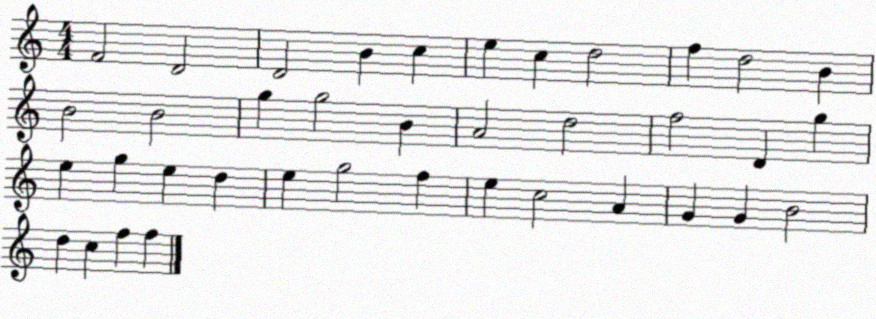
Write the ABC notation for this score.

X:1
T:
M:4/4
L:1/8
K:C
F4 D4 | D4 B2 c2 | e2 c2 d4 | f2 d4 B2 |
B4 B4 | g2 g4 B2 | A4 d4 | f4 D2 g2 |
e2 g2 e2 d2 | e2 g4 f2 | e2 c4 A2 | G2 G2 B4 |
d2 c2 f2 f2 |]